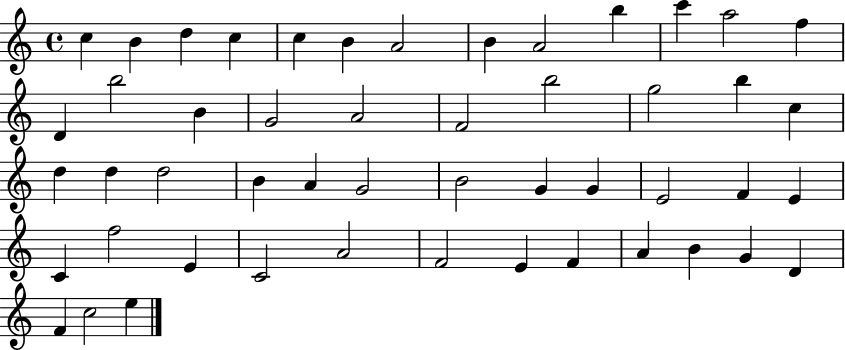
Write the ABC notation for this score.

X:1
T:
M:C
L:1/8
K:C
c2 B2 d2 c2 | c2 B2 A4 | B2 A4 b2 | c'2 a4 f2 |
D2 b4 B2 | G4 A4 | F4 b4 | g4 b2 c2 |
d2 d2 d4 | B2 A2 G4 | B4 G2 G2 | E4 F2 E2 |
C2 f4 E2 | C4 A4 | F4 E2 F2 | A2 B2 G2 D2 |
F2 c4 e2 |]